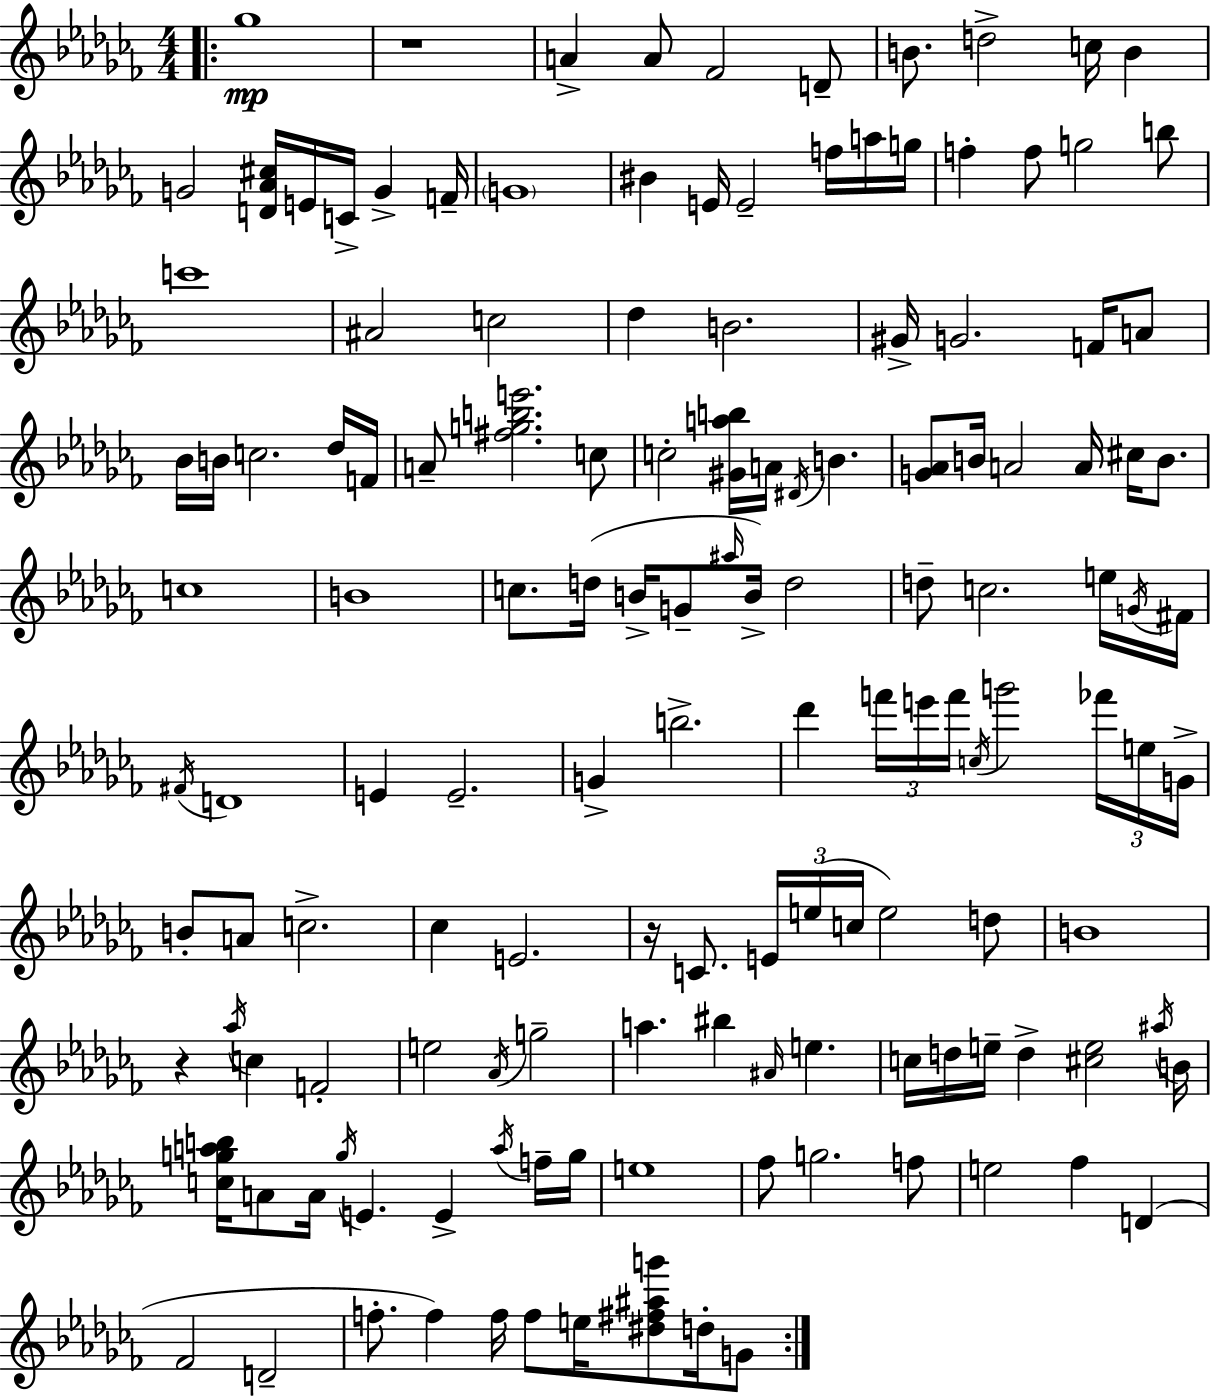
X:1
T:
M:4/4
L:1/8
K:Abm
|: !mp!g8 | z8 | !accent!=A2 =A F4 !tenuto!=D | =B3/2 !accent!=d4 =c/2 =B2 |
=G4 [=DA^c]/2 =E/2 !accent!=C/2 !accent!=G2 !tenuto!=F/2 | =G8 | ^B2 =E/2 !tenuto!=E4 =f/2 =a/2 =g/2 | .=f2 =f =g4 =b |
=c'8 | ^A4 =c4 | d2 =B6 | !accent!^G/2 =G6 =F/2 =A |
B/2 =B/2 =c6 d/2 =F/2 | !tenuto!=A [^f=g=b=e']6 =c | .=c4 [^G=a=b]/2 =A/2 {/^D/2} =B3 | [=GA] =B/2 =A4 =A/2 ^c/2 =B3/2 |
=c8 | =B8 | =c3/2 (=d/2 !accent!=B/2 !tenuto!=G {^a/2} !accent!=B/2) =d4 | !tenuto!=d =c6 =e/2 {/=G/2} ^F/2 |
{/^F/2} =D8 | =E2 !tenuto!=E6 | !accent!=G2 !accent!=b6 | d'2 (3=f'/2 =e'/2 =f'/2 {/=c/2} =g'4 (3_f'/2 =e/2 !accent!=G/2 |
.=B =A !accent!=c6 | c2 =E6 | z/2 =C3/2 (3=E/2 (=e/2 =c/2 =e4) =d | =B8 |
z2 {/a/2} =c2 .=F4 | =e4 {/A/2} !tenuto!=g4 | =a3 ^b2 {^A/2} =e3 | =c/2 =d/2 !tenuto!=e/2 !accent!=d2 [^c=e]4 {/^a/2} =B/2 |
[=c=g=a=b]/2 =A =A/2 {/=g/2} =E3 !accent!=E2 {/=a/2} !tenuto!=f/2 =g/2 | =e8 | f =g6 =f | =e4 f2 (=D2 |
F4 !tenuto!=D4 | .=f3/2 =f2) =f/2 =f =e/2 [^d^f^a=g'] .=d/2 =G :|